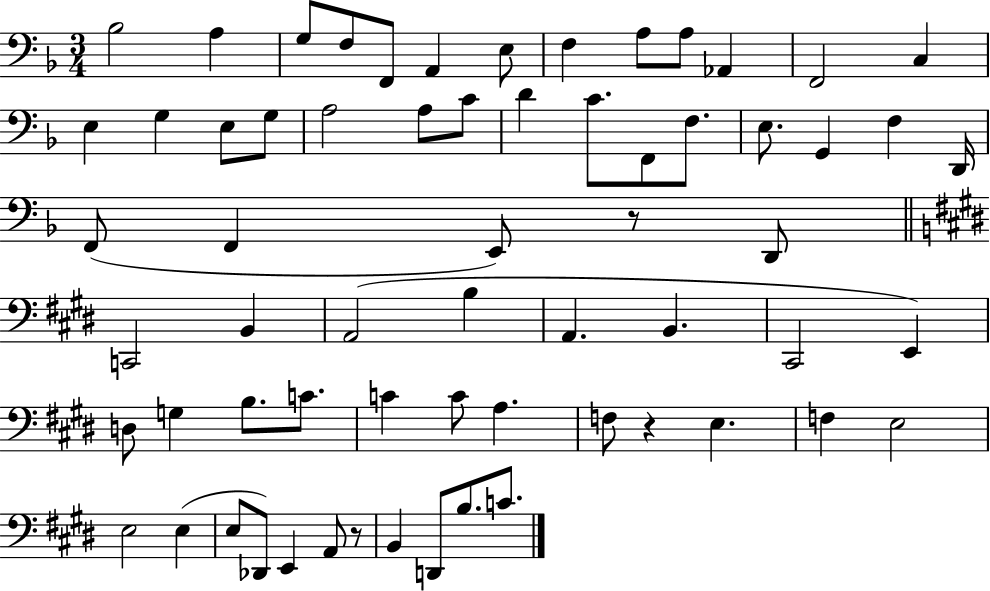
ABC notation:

X:1
T:
M:3/4
L:1/8
K:F clef=bass
B,4 A,2 | G, F, F,, A,,2 E, | F,2 A, A, _A,,2 | F,,4 C,2 |
E,2 G,2 E, G, | A,4 A, C | D2 C3/2 F,, F,3/2 | E,3/2 G,,2 F,2 D,,/2 |
(F,, F,,2 E,,) z D,, ||
K:E clef=bass
=C,,4 B,,2 | (A,,4 B,2 | A,,3 B,,3 | C,,4 E,,2) |
=D, =G,2 B,3/2 =C3/2 | =C2 =C A,3 | =F, z2 E,3 | =F,2 E,4 |
E,4 (E,2 | E, _D,,) E,,2 A,, z | B,,2 =D,, B,3/2 =C3/2 |]